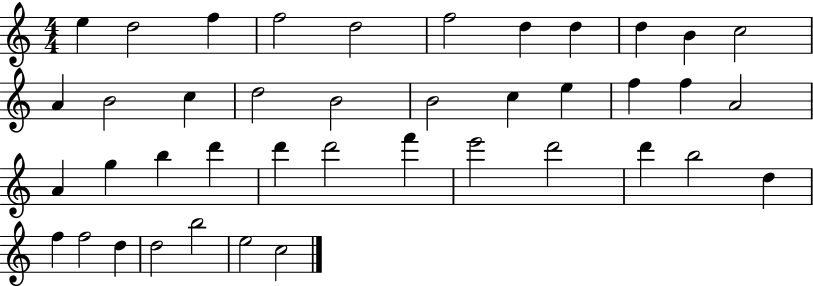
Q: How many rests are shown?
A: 0